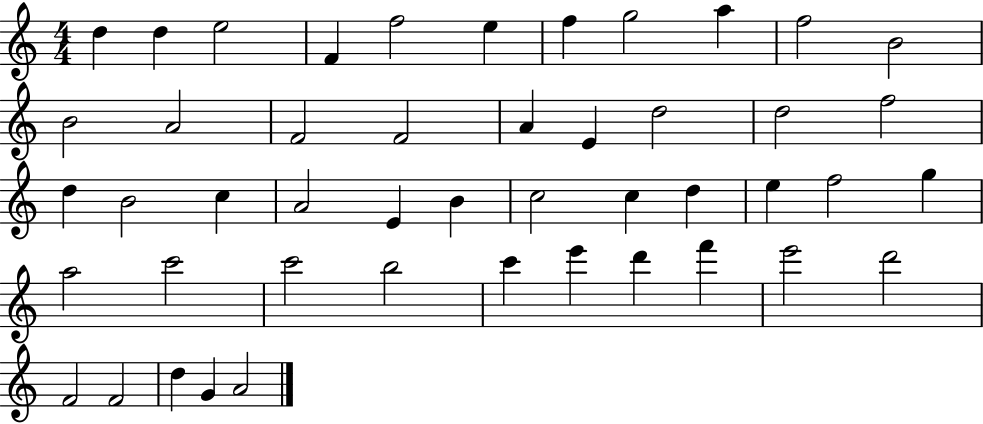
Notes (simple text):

D5/q D5/q E5/h F4/q F5/h E5/q F5/q G5/h A5/q F5/h B4/h B4/h A4/h F4/h F4/h A4/q E4/q D5/h D5/h F5/h D5/q B4/h C5/q A4/h E4/q B4/q C5/h C5/q D5/q E5/q F5/h G5/q A5/h C6/h C6/h B5/h C6/q E6/q D6/q F6/q E6/h D6/h F4/h F4/h D5/q G4/q A4/h